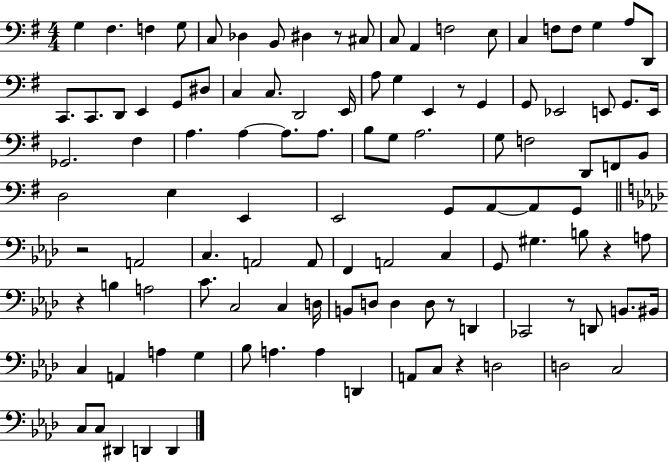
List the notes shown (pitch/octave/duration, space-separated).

G3/q F#3/q. F3/q G3/e C3/e Db3/q B2/e D#3/q R/e C#3/e C3/e A2/q F3/h E3/e C3/q F3/e F3/e G3/q A3/e D2/e C2/e. C2/e. D2/e E2/q G2/e D#3/e C3/q C3/e. D2/h E2/s A3/e G3/q E2/q R/e G2/q G2/e Eb2/h E2/e G2/e. E2/s Gb2/h. F#3/q A3/q. A3/q A3/e. A3/e. B3/e G3/e A3/h. G3/e F3/h D2/e F2/e B2/e D3/h E3/q E2/q E2/h G2/e A2/e A2/e G2/e R/h A2/h C3/q. A2/h A2/e F2/q A2/h C3/q G2/e G#3/q. B3/e R/q A3/e R/q B3/q A3/h C4/e. C3/h C3/q D3/s B2/e D3/e D3/q D3/e R/e D2/q Cb2/h R/e D2/e B2/e. B#2/s C3/q A2/q A3/q G3/q Bb3/e A3/q. A3/q D2/q A2/e C3/e R/q D3/h D3/h C3/h C3/e C3/e D#2/q D2/q D2/q